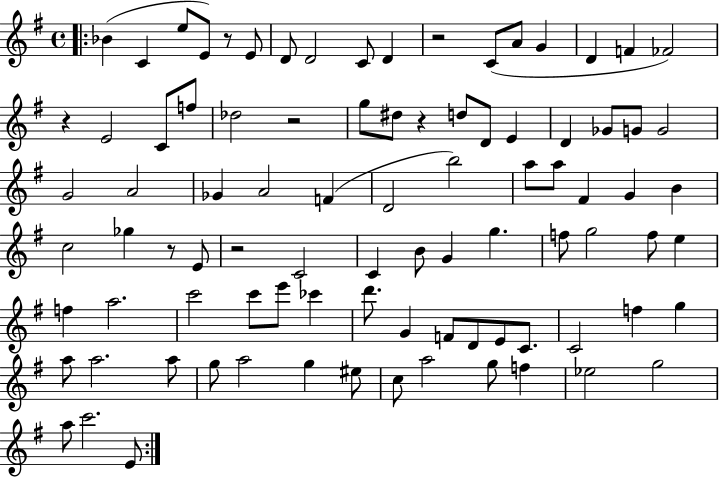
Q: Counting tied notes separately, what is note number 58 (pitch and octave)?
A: Cb6